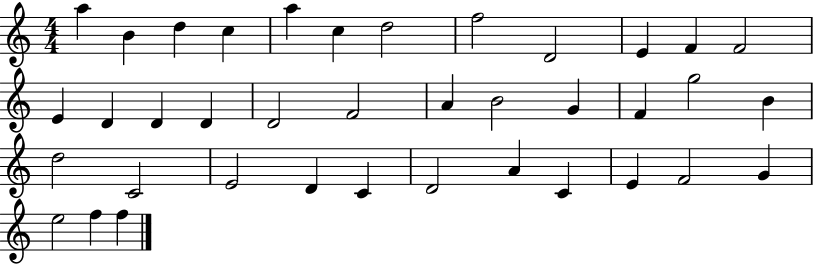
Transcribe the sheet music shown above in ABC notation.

X:1
T:
M:4/4
L:1/8
K:C
a2 B2 d2 c2 | a2 c2 d4 | f4 D4 | E2 F2 F4 |
E2 D2 D2 D2 | D4 F4 | A2 B4 G2 | F2 g4 B2 |
d4 C4 | E4 D2 C2 | D4 A2 C2 | E2 F4 G2 |
e4 f2 f2 |]